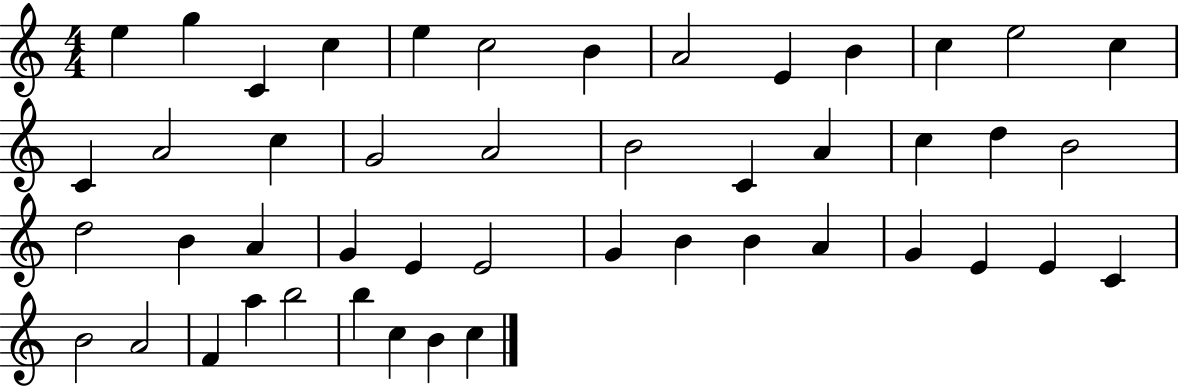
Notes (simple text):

E5/q G5/q C4/q C5/q E5/q C5/h B4/q A4/h E4/q B4/q C5/q E5/h C5/q C4/q A4/h C5/q G4/h A4/h B4/h C4/q A4/q C5/q D5/q B4/h D5/h B4/q A4/q G4/q E4/q E4/h G4/q B4/q B4/q A4/q G4/q E4/q E4/q C4/q B4/h A4/h F4/q A5/q B5/h B5/q C5/q B4/q C5/q